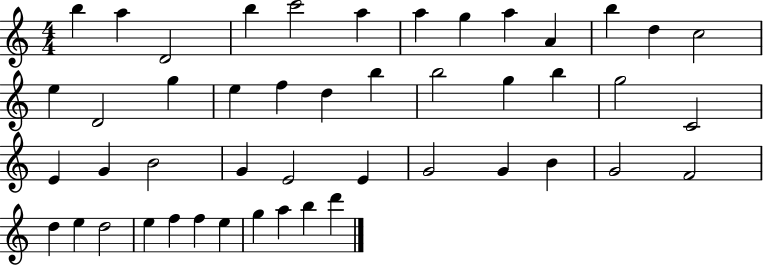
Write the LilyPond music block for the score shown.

{
  \clef treble
  \numericTimeSignature
  \time 4/4
  \key c \major
  b''4 a''4 d'2 | b''4 c'''2 a''4 | a''4 g''4 a''4 a'4 | b''4 d''4 c''2 | \break e''4 d'2 g''4 | e''4 f''4 d''4 b''4 | b''2 g''4 b''4 | g''2 c'2 | \break e'4 g'4 b'2 | g'4 e'2 e'4 | g'2 g'4 b'4 | g'2 f'2 | \break d''4 e''4 d''2 | e''4 f''4 f''4 e''4 | g''4 a''4 b''4 d'''4 | \bar "|."
}